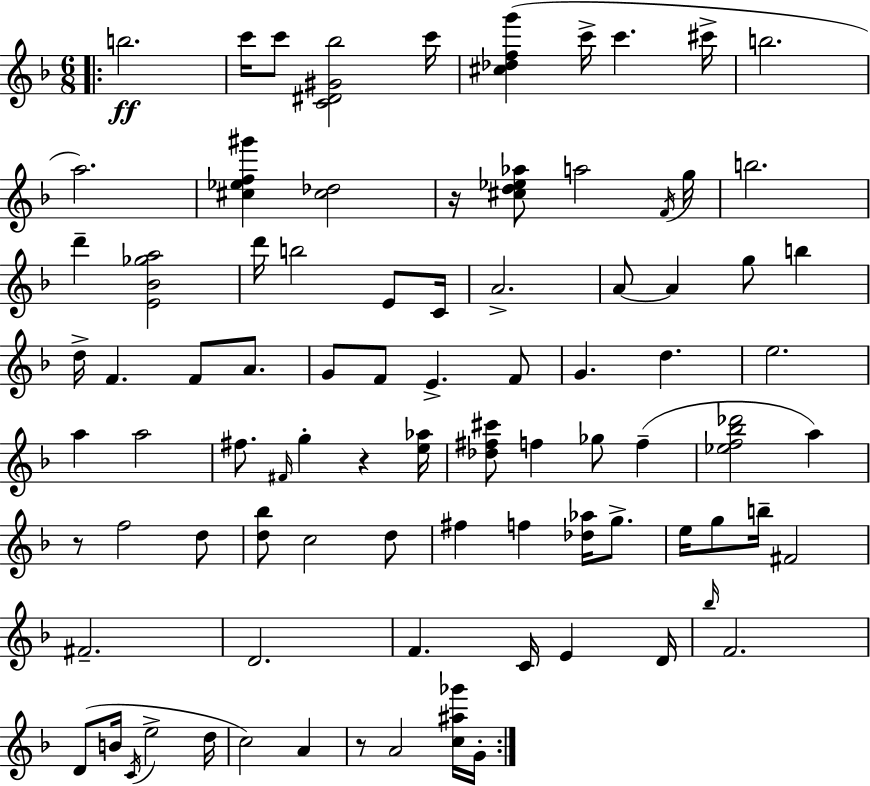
X:1
T:
M:6/8
L:1/8
K:F
|: !ff!=b6 | c'/2 c' [C^D^Gb]4 c'/2 | ([^c_dfg']2 !accent!=c'/2 =c'3 !accent!^c'/2 | =b6 |
a6) | [^c_ef^g']2 [^c_d]4 | z/2 [^cd_e_a] =a4 {/F/2} g/2 | =b6 |
!tenuto!d'2 [EB_ga]4 | d'/2 =b4 E C/2 | !accent!A6 | A- A2 g =b2 |
!accent!d/2 F3 F A3/2 | G F !accent!E3 F | G3 d3 | e6 |
a2 a4 | ^f3/2 {^F/2} .g2 z2 [e_a]/2 | [_d^f^c'] =f2 _g (!tenuto!=f2 | [_efb_d']4 a2) |
z f4 d | [db] c4 d | ^f2 =f2 [_d_a]/2 !accent!g3/2 | e/2 g !tenuto!=b/2 ^F4 |
!tenuto!^F6 | D6 | F3 C/2 E2 D/2 | {b/2} F6 |
(D =B/2 {/C/2} !accent!e4 d/2 | c4) A2 | z A4 [c^a_g']/2 .=G/2 :|